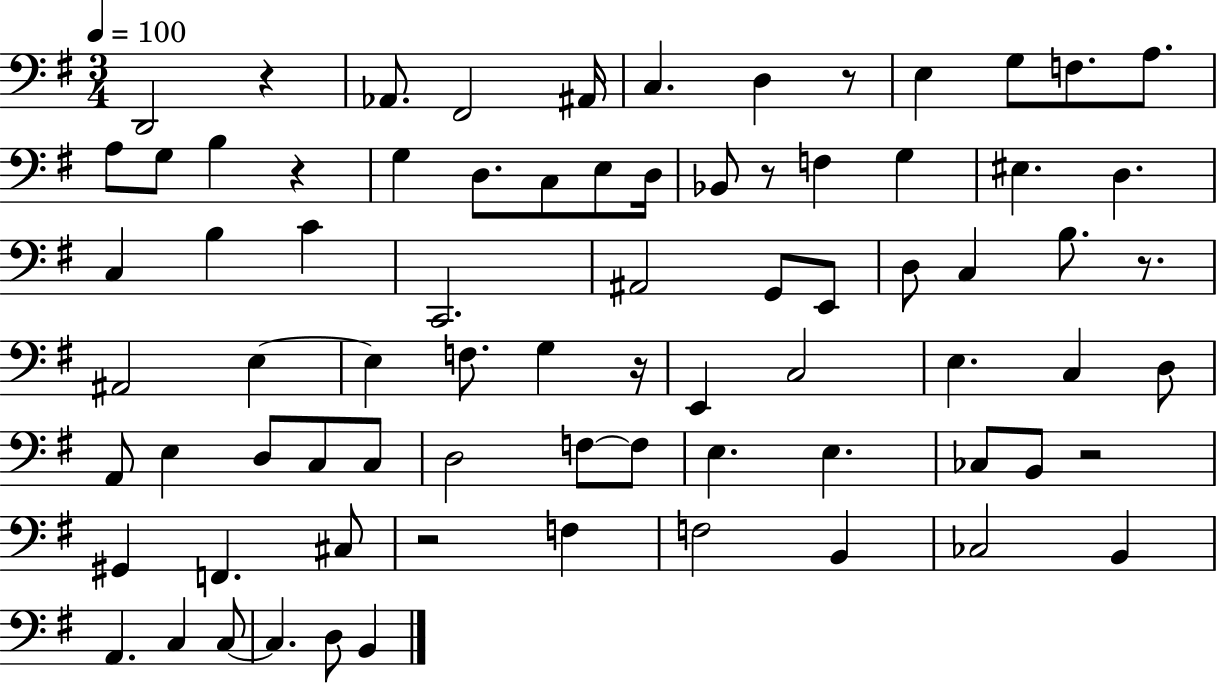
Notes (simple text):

D2/h R/q Ab2/e. F#2/h A#2/s C3/q. D3/q R/e E3/q G3/e F3/e. A3/e. A3/e G3/e B3/q R/q G3/q D3/e. C3/e E3/e D3/s Bb2/e R/e F3/q G3/q E#3/q. D3/q. C3/q B3/q C4/q C2/h. A#2/h G2/e E2/e D3/e C3/q B3/e. R/e. A#2/h E3/q E3/q F3/e. G3/q R/s E2/q C3/h E3/q. C3/q D3/e A2/e E3/q D3/e C3/e C3/e D3/h F3/e F3/e E3/q. E3/q. Cb3/e B2/e R/h G#2/q F2/q. C#3/e R/h F3/q F3/h B2/q Cb3/h B2/q A2/q. C3/q C3/e C3/q. D3/e B2/q